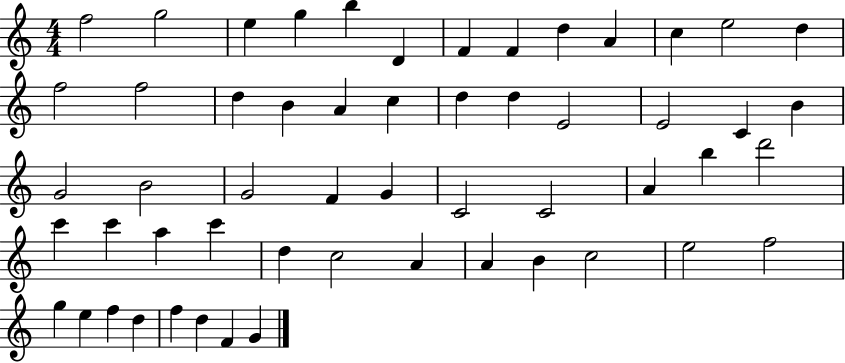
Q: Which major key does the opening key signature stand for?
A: C major